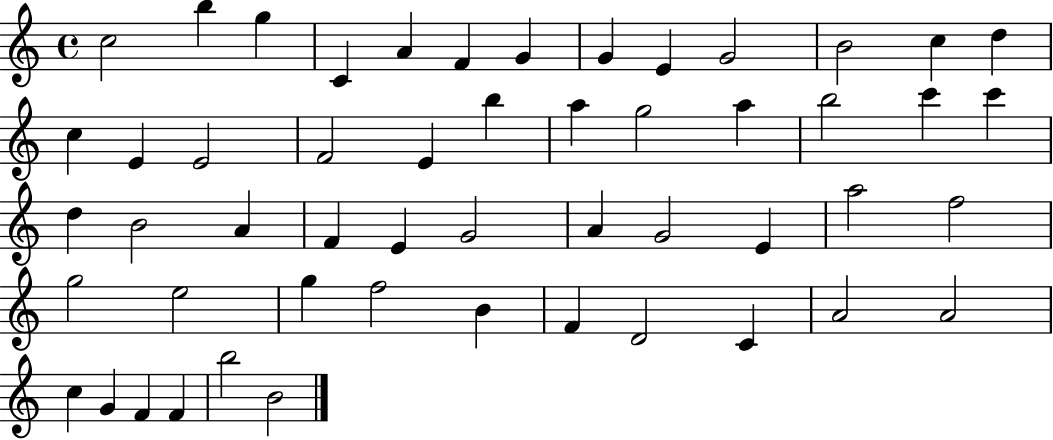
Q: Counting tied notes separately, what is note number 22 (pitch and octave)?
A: A5